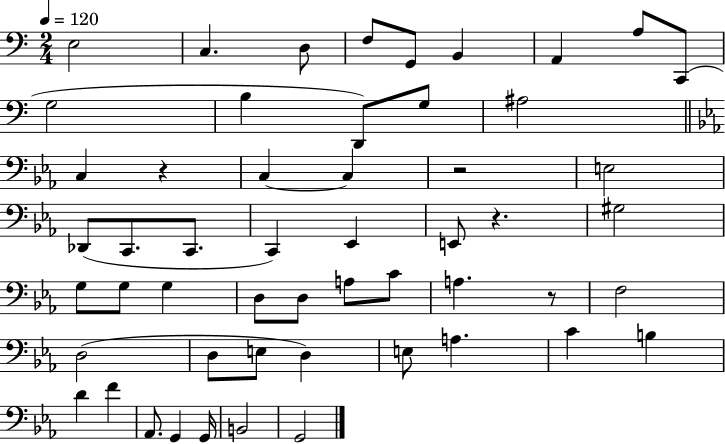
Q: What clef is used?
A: bass